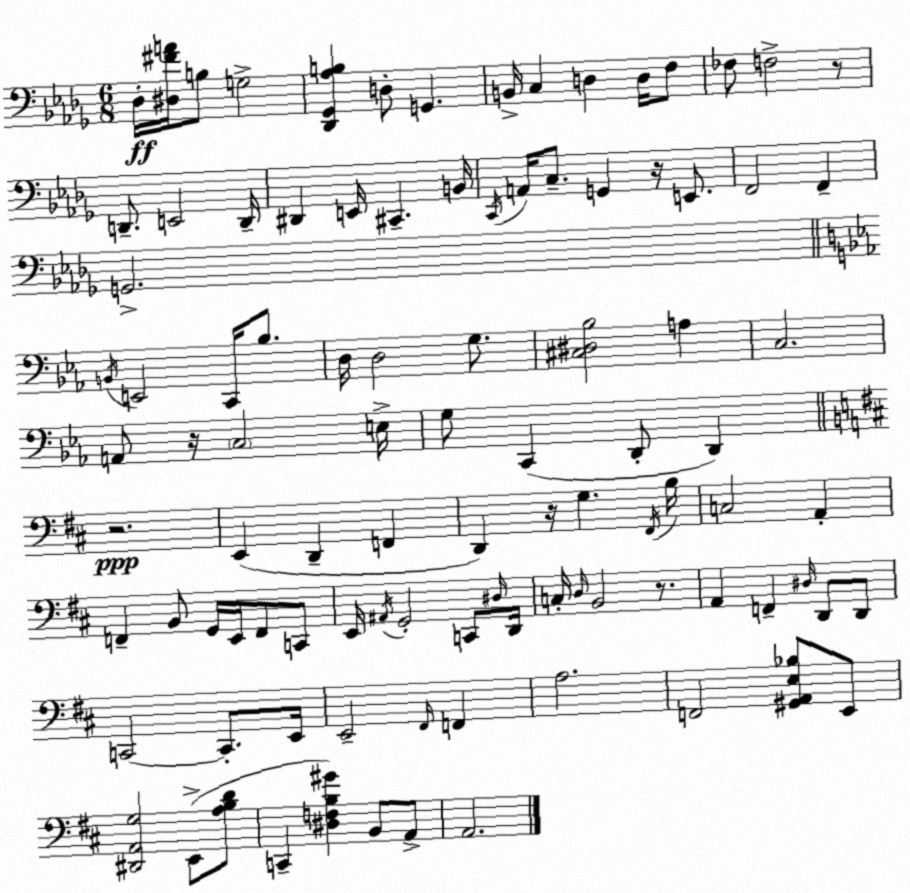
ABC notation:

X:1
T:
M:6/8
L:1/8
K:Bbm clef=bass
!ff!.D,/2 [^D,^F=A]/2 =B, !accent!=G,4 | [D,,G,,A,=B,]2 .=D, =G,,3 | !accent!=B,,/2 C,2 =D,2 =D,/2 F, | _F, !accent!=F,4 z |
!tenuto!=D,,3/2 =E,,4 !tenuto!=D,,/2 | ^D,,2 =E,,/2 !tenuto!^C,,3 =B,,/2 | {/C,,/2} =A,,/2 !tenuto!C,3/2 =G,,2 z/2 =E,,3/2 | F,,4 !tenuto!F,,2 |
!accent!=G,,6 ||
K:Cm clef=bass
{/=B,,/2} =E,,4 C,,/2 _B,3/2 | D,/2 D,4 G,3/2 | [^C,^D,B,]4 =A,2 | C,6 |
=A,, z/2 C,4 !accent!=E,/2 | G, (C,,2 .D,, D,,2) ||
K:Bm clef=bass
!ppp!z6 | (E,,2 !tenuto!D,,2 =F,,2 | D,,2) z/2 G,3 {/F,,/2} B,/2 | =C,4 .A,,2 |
!tenuto!=F,,2 B,, G,,/2 E,,/2 =F,, =C,, | E,,/2 {/^A,,/2} .G,,4 =C,, {^D,/2} =D,,/2 | .=C,/2 {D,/2} B,,4 z3/2 | A,,2 !tenuto!=F,,2 {^D,/2} =D,, =D,, |
=C,,4- .=C,,3/2 E,,/2 | !tenuto!E,,4 {F,,/2} =F,,2 | A,6 | =F,,4 [^G,,A,,E,_B,] E,, |
[^D,,A,,G,]4 (!accent!E,, [A,B,=D] | !tenuto!=C,,2 [^D,=F,B,^G]2) B,, !accent!A,, | A,,6 |]